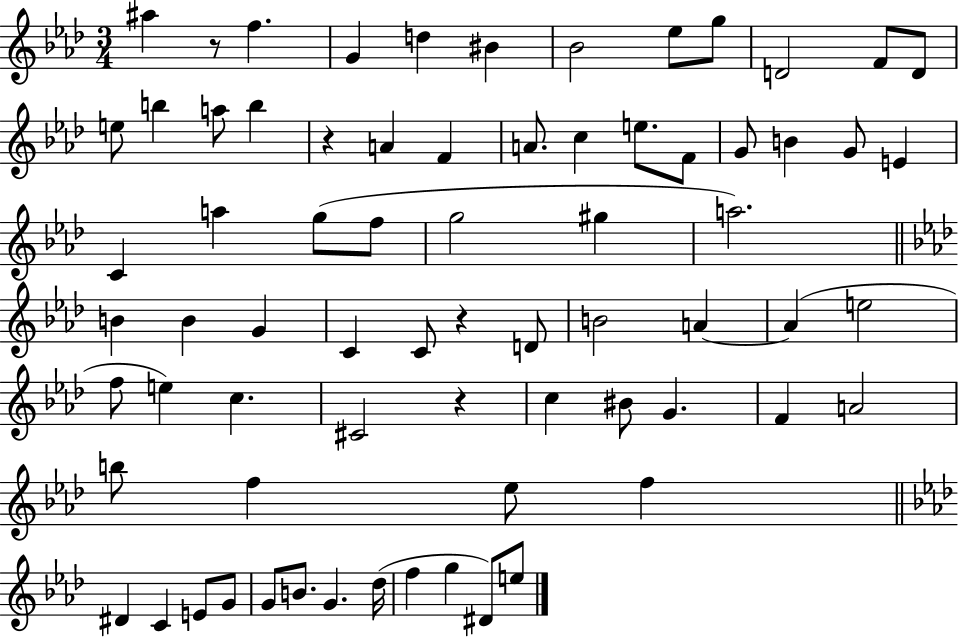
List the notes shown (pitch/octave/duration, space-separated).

A#5/q R/e F5/q. G4/q D5/q B#4/q Bb4/h Eb5/e G5/e D4/h F4/e D4/e E5/e B5/q A5/e B5/q R/q A4/q F4/q A4/e. C5/q E5/e. F4/e G4/e B4/q G4/e E4/q C4/q A5/q G5/e F5/e G5/h G#5/q A5/h. B4/q B4/q G4/q C4/q C4/e R/q D4/e B4/h A4/q A4/q E5/h F5/e E5/q C5/q. C#4/h R/q C5/q B#4/e G4/q. F4/q A4/h B5/e F5/q Eb5/e F5/q D#4/q C4/q E4/e G4/e G4/e B4/e. G4/q. Db5/s F5/q G5/q D#4/e E5/e